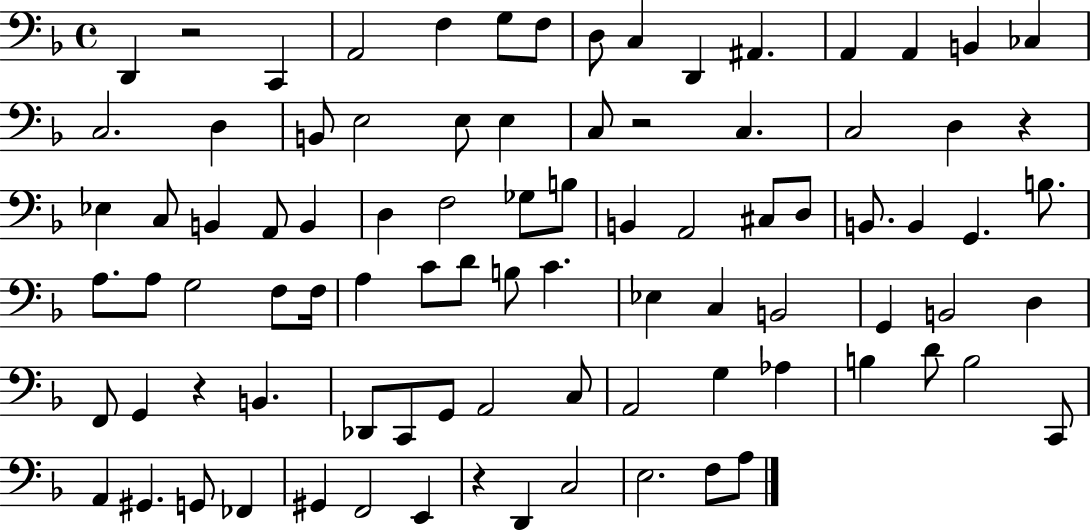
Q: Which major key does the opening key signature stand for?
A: F major